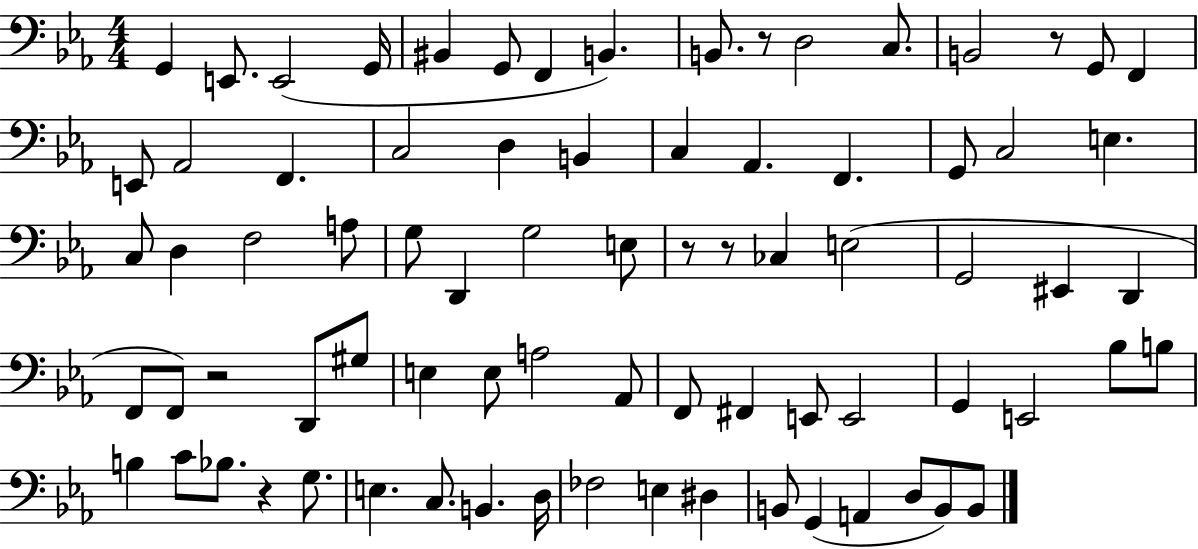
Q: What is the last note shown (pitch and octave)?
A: B2